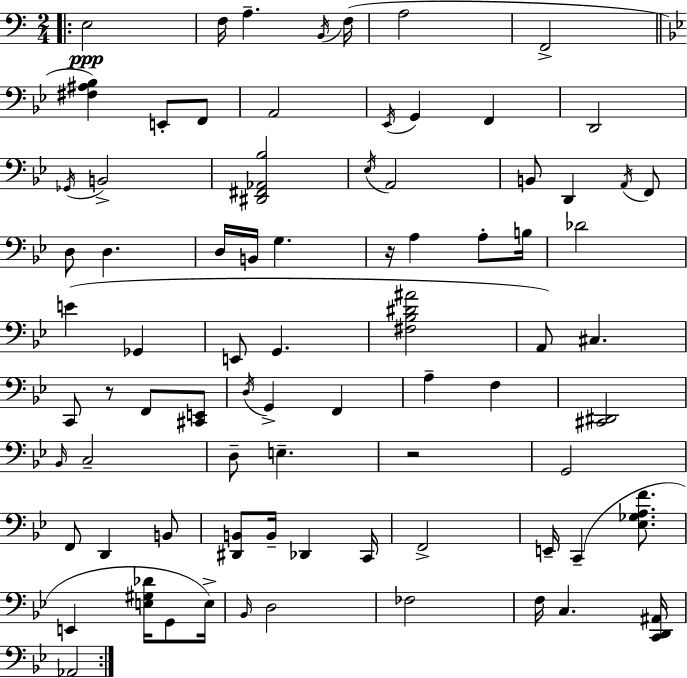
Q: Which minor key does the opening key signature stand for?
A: A minor